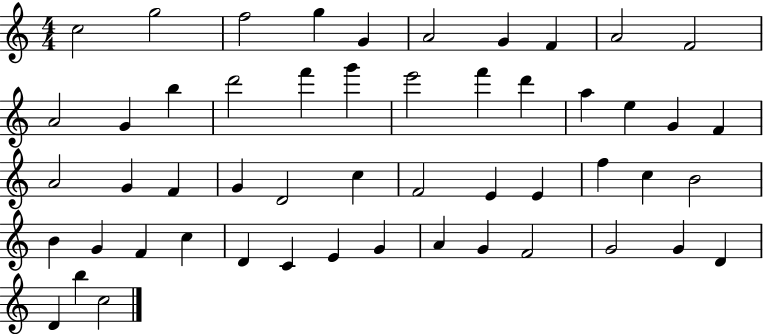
C5/h G5/h F5/h G5/q G4/q A4/h G4/q F4/q A4/h F4/h A4/h G4/q B5/q D6/h F6/q G6/q E6/h F6/q D6/q A5/q E5/q G4/q F4/q A4/h G4/q F4/q G4/q D4/h C5/q F4/h E4/q E4/q F5/q C5/q B4/h B4/q G4/q F4/q C5/q D4/q C4/q E4/q G4/q A4/q G4/q F4/h G4/h G4/q D4/q D4/q B5/q C5/h